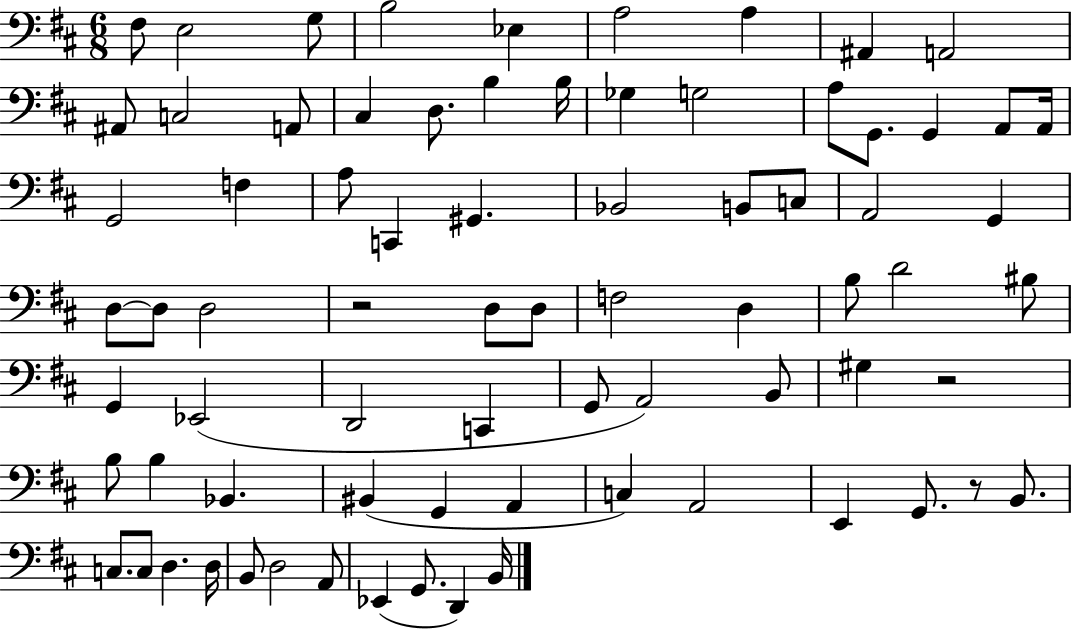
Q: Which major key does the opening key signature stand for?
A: D major